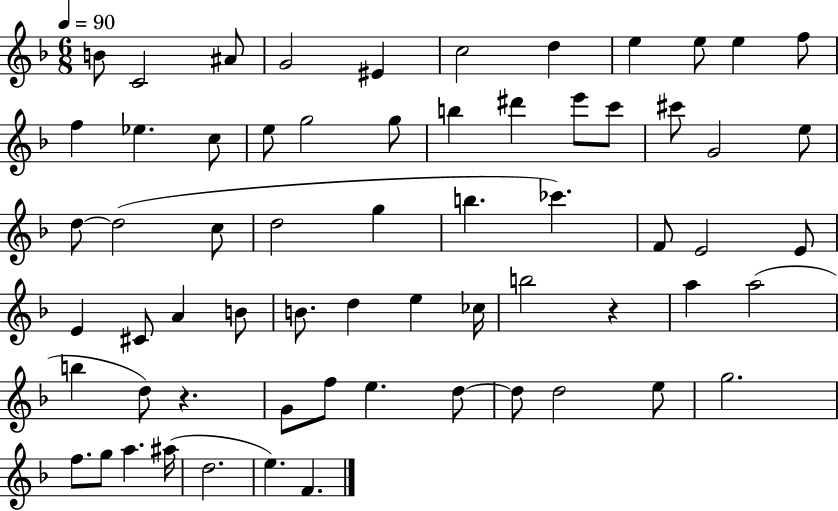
B4/e C4/h A#4/e G4/h E#4/q C5/h D5/q E5/q E5/e E5/q F5/e F5/q Eb5/q. C5/e E5/e G5/h G5/e B5/q D#6/q E6/e C6/e C#6/e G4/h E5/e D5/e D5/h C5/e D5/h G5/q B5/q. Cb6/q. F4/e E4/h E4/e E4/q C#4/e A4/q B4/e B4/e. D5/q E5/q Cb5/s B5/h R/q A5/q A5/h B5/q D5/e R/q. G4/e F5/e E5/q. D5/e D5/e D5/h E5/e G5/h. F5/e. G5/e A5/q. A#5/s D5/h. E5/q. F4/q.